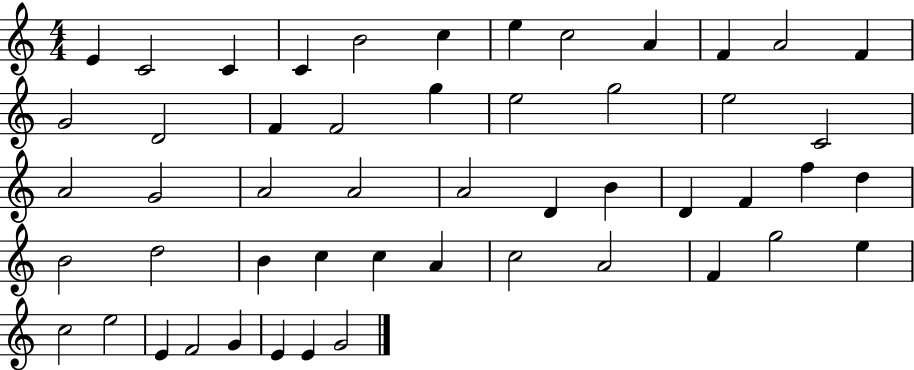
{
  \clef treble
  \numericTimeSignature
  \time 4/4
  \key c \major
  e'4 c'2 c'4 | c'4 b'2 c''4 | e''4 c''2 a'4 | f'4 a'2 f'4 | \break g'2 d'2 | f'4 f'2 g''4 | e''2 g''2 | e''2 c'2 | \break a'2 g'2 | a'2 a'2 | a'2 d'4 b'4 | d'4 f'4 f''4 d''4 | \break b'2 d''2 | b'4 c''4 c''4 a'4 | c''2 a'2 | f'4 g''2 e''4 | \break c''2 e''2 | e'4 f'2 g'4 | e'4 e'4 g'2 | \bar "|."
}